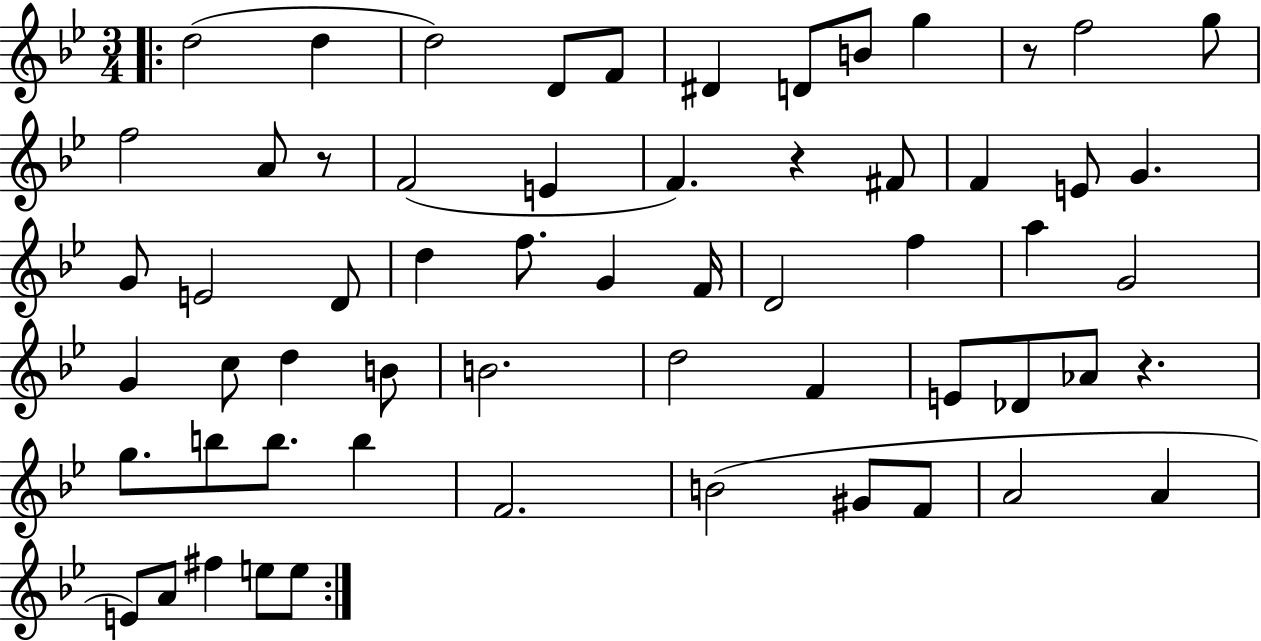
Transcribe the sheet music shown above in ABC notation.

X:1
T:
M:3/4
L:1/8
K:Bb
|: (d4 d2 | d4) D F | ^D2 =D =B g2 | z f4 g |
f4 A z | (F4 =E2 | F3) z2 ^F | F2 =E G3 |
G =E4 D | d2 f3/2 G2 F/2 | D4 f2 | a2 G4 |
G2 c d2 =B | =B6 | d4 F2 | =E _D _A z3 |
g3/2 =b =b3/2 =b2 | F6 | (=B4 ^G F | A4 A2 |
=E) A ^f2 =e =e :|